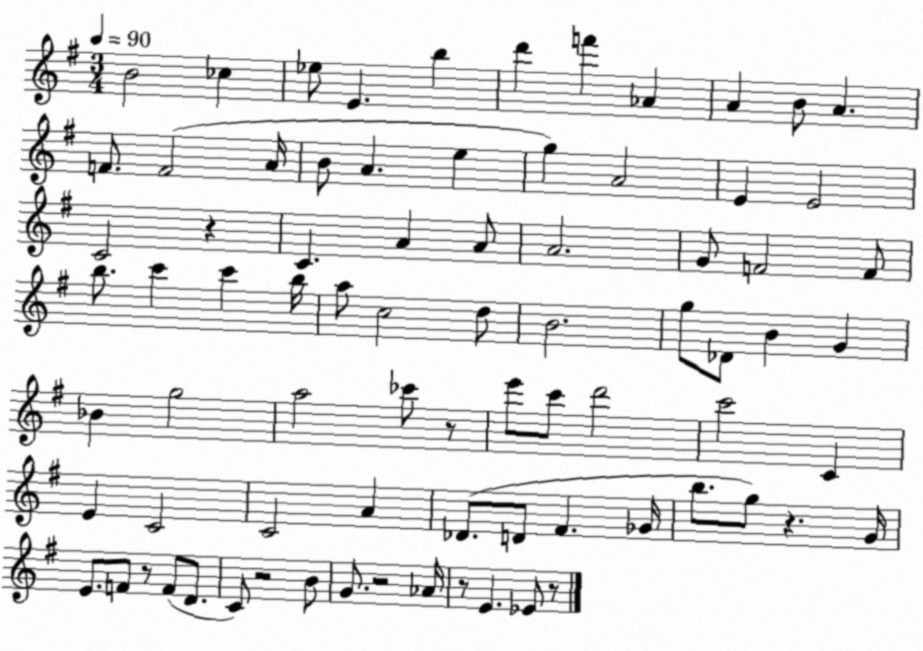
X:1
T:
M:3/4
L:1/8
Q:1/4=90
K:G
B4 _c2 | _e =E3 b2 | d'2 =f'2 _A2 | A2 B A3 |
=F3/2 (=F4 A/2 | B A3 e2 | g2) A4 | E2 E4 |
C4 z2 | C3 A2 A | A6 | G =F4 =F |
b3/2 c'2 c'2 b/2 | a c4 d | B6 | g _D B2 G2 |
_B2 g4 | a4 _c' z | e' c' d'4 | c'4 C2 |
E2 C4 | C4 A2 | (_D3/2 =D F3 _G/2 | b3/2 g) z3 G/2 |
E3/2 =F z (=F D3/2 | C) z4 B | G3/2 z4 _A/2 | z E3 _E z |]